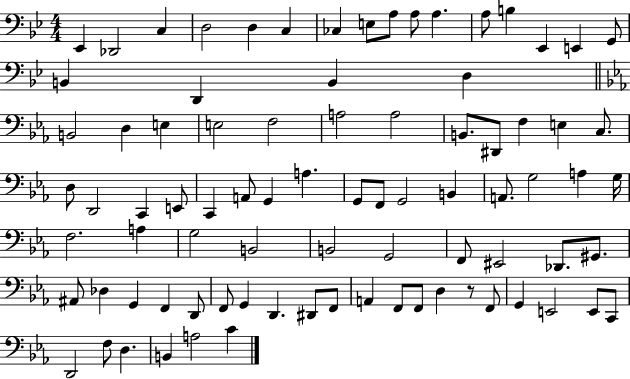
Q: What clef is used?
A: bass